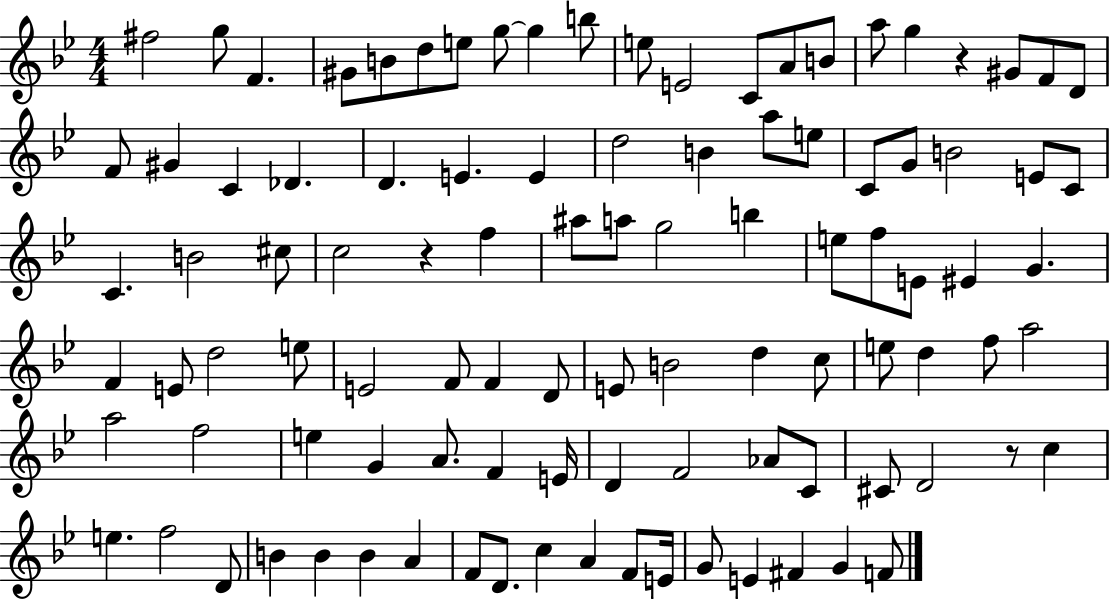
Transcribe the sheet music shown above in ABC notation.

X:1
T:
M:4/4
L:1/8
K:Bb
^f4 g =F3 | ^G =B d =e =g- =g2 =b | =e =E4 C A =B | a g2 z2 ^G F D |
F ^G2 C2 _D3 | D3 =E3 =E2 | d4 =B2 a =e | C G =B4 =E C |
C3 =B4 ^c | c4 z2 f2 | ^a =a g4 =b2 | =e f =E ^E2 G3 |
F2 =E d4 =e | =E4 F F2 D | =E =B4 d2 c | =e d2 f a4 |
a4 f4 | =e2 G2 A3/2 F2 =E/2 | D2 F4 _A C | ^C D4 z =c2 |
=e3 f4 D | =B2 =B2 =B2 A2 | F D3/2 c2 A2 F =E/2 | G =E2 ^F2 G2 =F |]